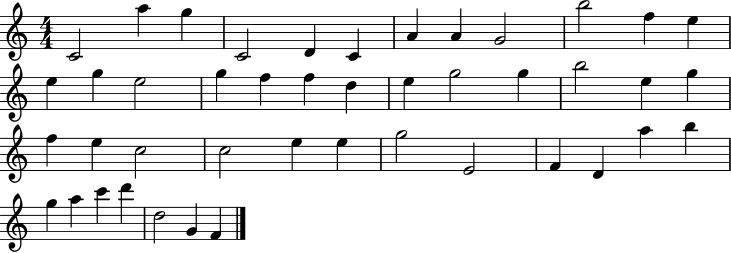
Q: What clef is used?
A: treble